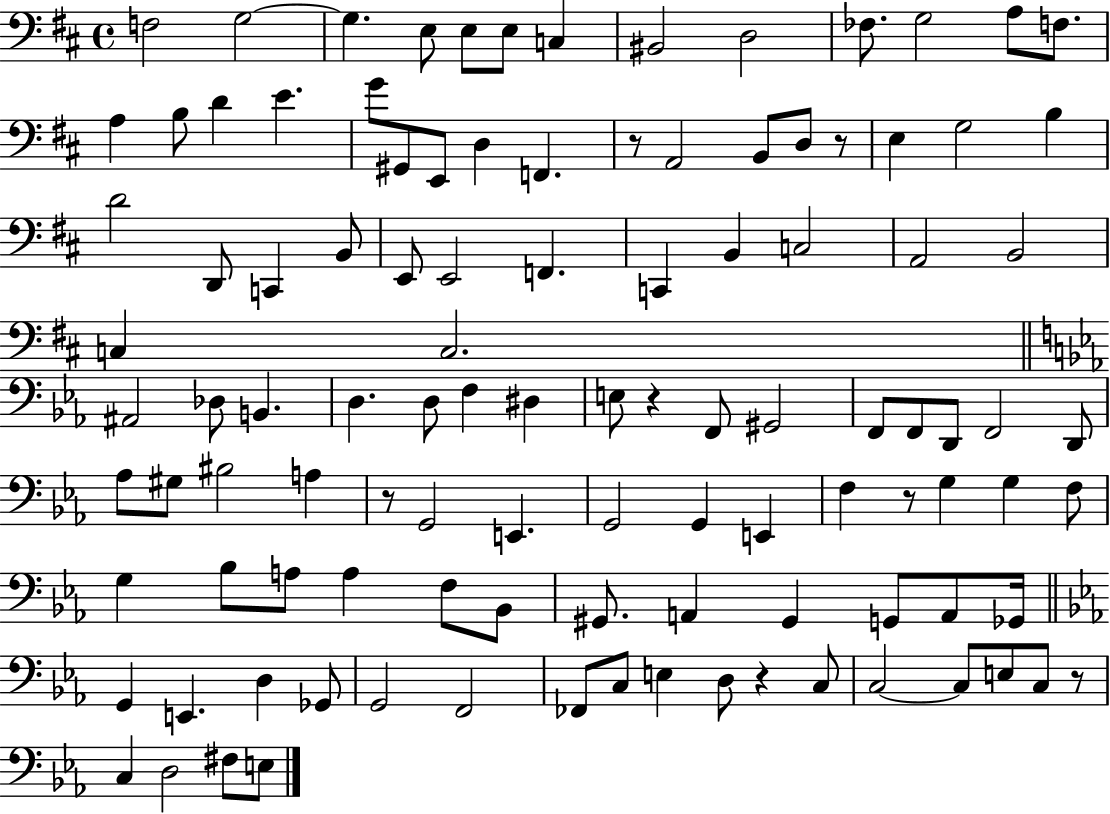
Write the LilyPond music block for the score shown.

{
  \clef bass
  \time 4/4
  \defaultTimeSignature
  \key d \major
  f2 g2~ | g4. e8 e8 e8 c4 | bis,2 d2 | fes8. g2 a8 f8. | \break a4 b8 d'4 e'4. | g'8 gis,8 e,8 d4 f,4. | r8 a,2 b,8 d8 r8 | e4 g2 b4 | \break d'2 d,8 c,4 b,8 | e,8 e,2 f,4. | c,4 b,4 c2 | a,2 b,2 | \break c4 c2. | \bar "||" \break \key ees \major ais,2 des8 b,4. | d4. d8 f4 dis4 | e8 r4 f,8 gis,2 | f,8 f,8 d,8 f,2 d,8 | \break aes8 gis8 bis2 a4 | r8 g,2 e,4. | g,2 g,4 e,4 | f4 r8 g4 g4 f8 | \break g4 bes8 a8 a4 f8 bes,8 | gis,8. a,4 gis,4 g,8 a,8 ges,16 | \bar "||" \break \key c \minor g,4 e,4. d4 ges,8 | g,2 f,2 | fes,8 c8 e4 d8 r4 c8 | c2~ c8 e8 c8 r8 | \break c4 d2 fis8 e8 | \bar "|."
}